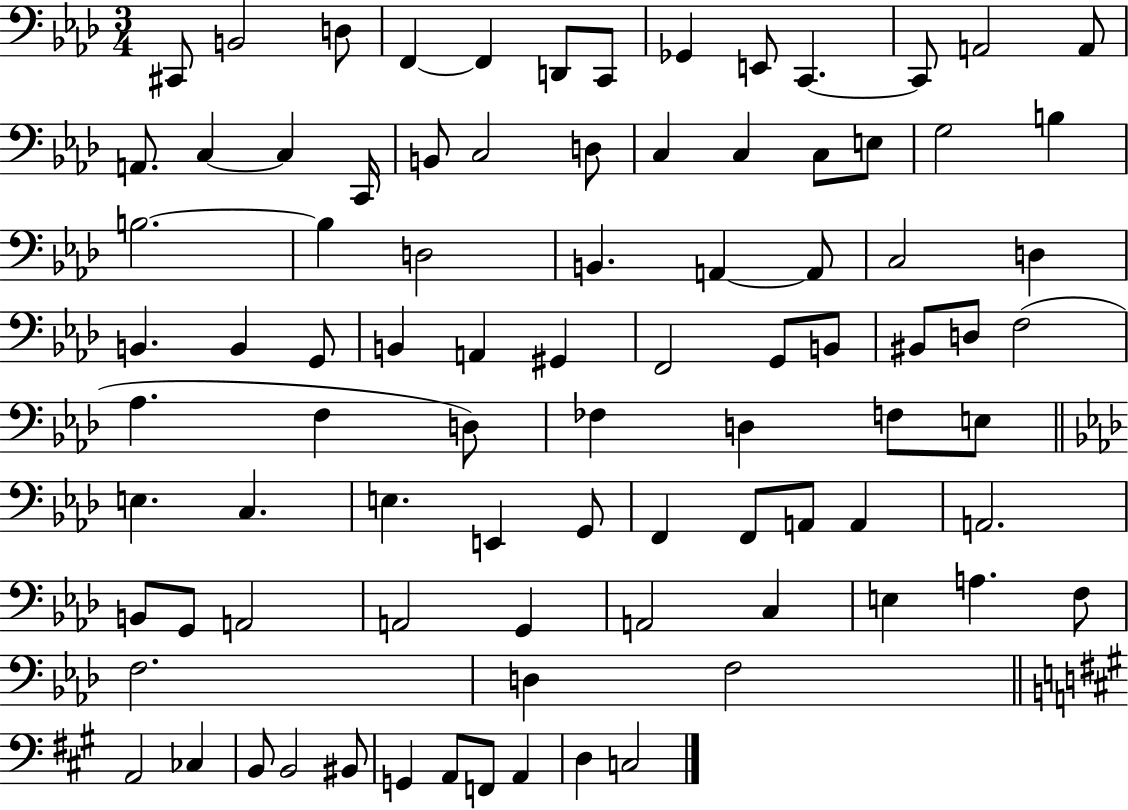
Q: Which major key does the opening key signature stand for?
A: Ab major